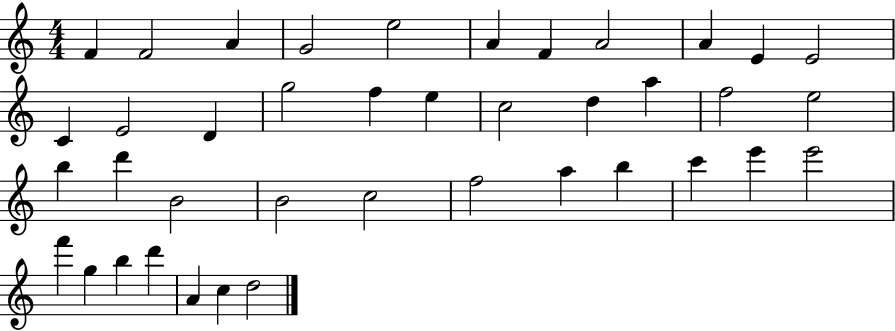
F4/q F4/h A4/q G4/h E5/h A4/q F4/q A4/h A4/q E4/q E4/h C4/q E4/h D4/q G5/h F5/q E5/q C5/h D5/q A5/q F5/h E5/h B5/q D6/q B4/h B4/h C5/h F5/h A5/q B5/q C6/q E6/q E6/h F6/q G5/q B5/q D6/q A4/q C5/q D5/h